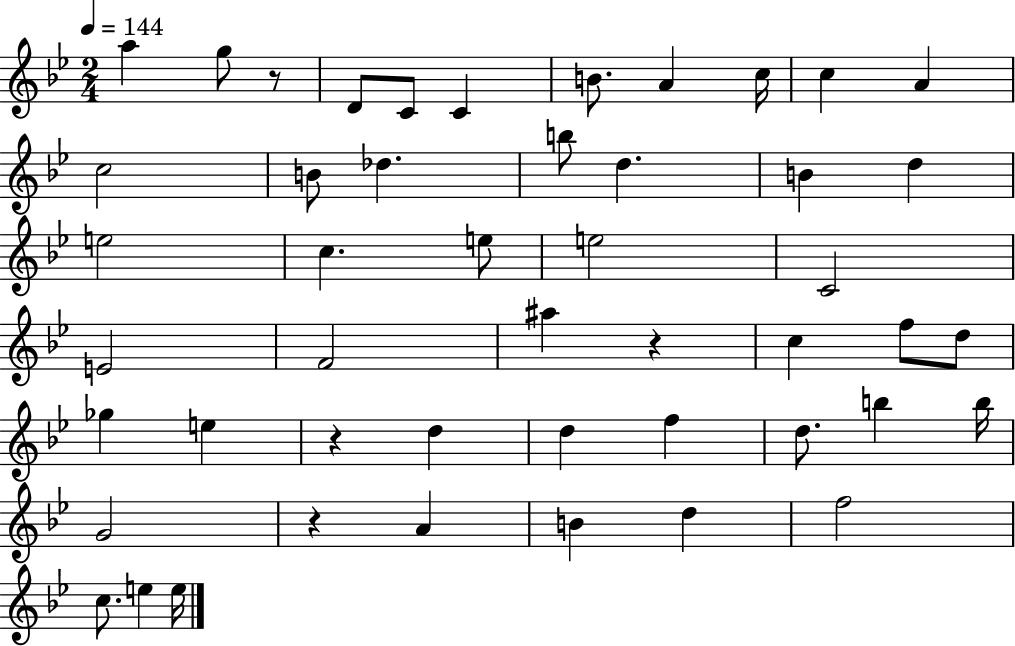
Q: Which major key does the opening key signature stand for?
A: Bb major